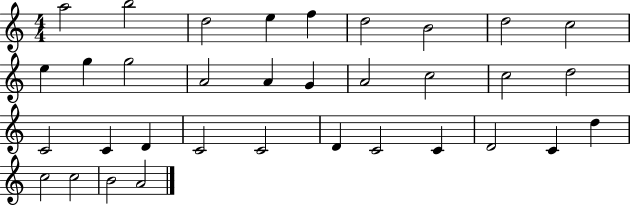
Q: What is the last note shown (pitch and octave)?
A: A4